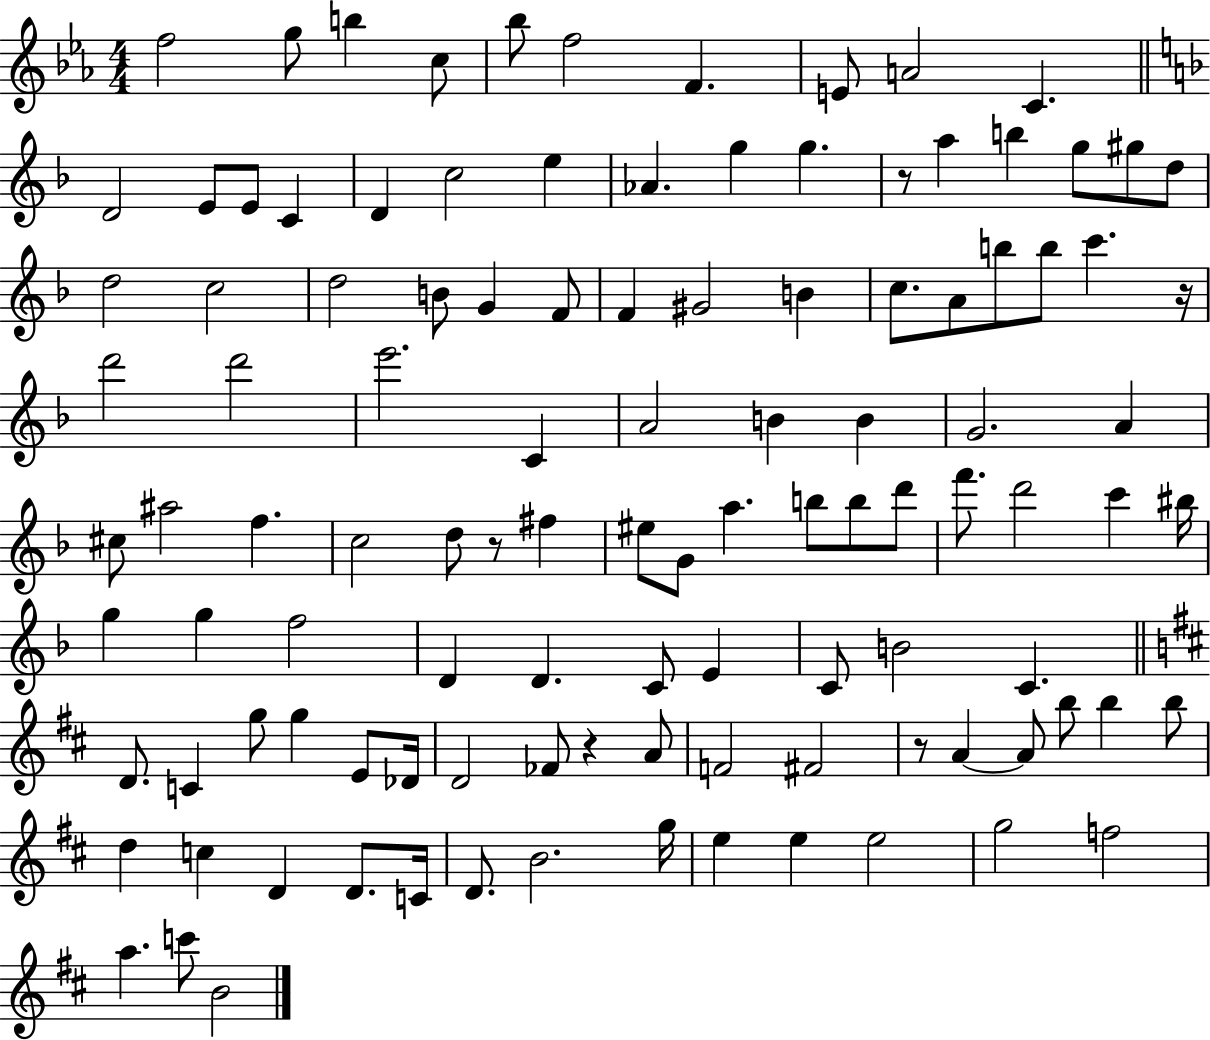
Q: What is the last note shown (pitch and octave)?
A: B4